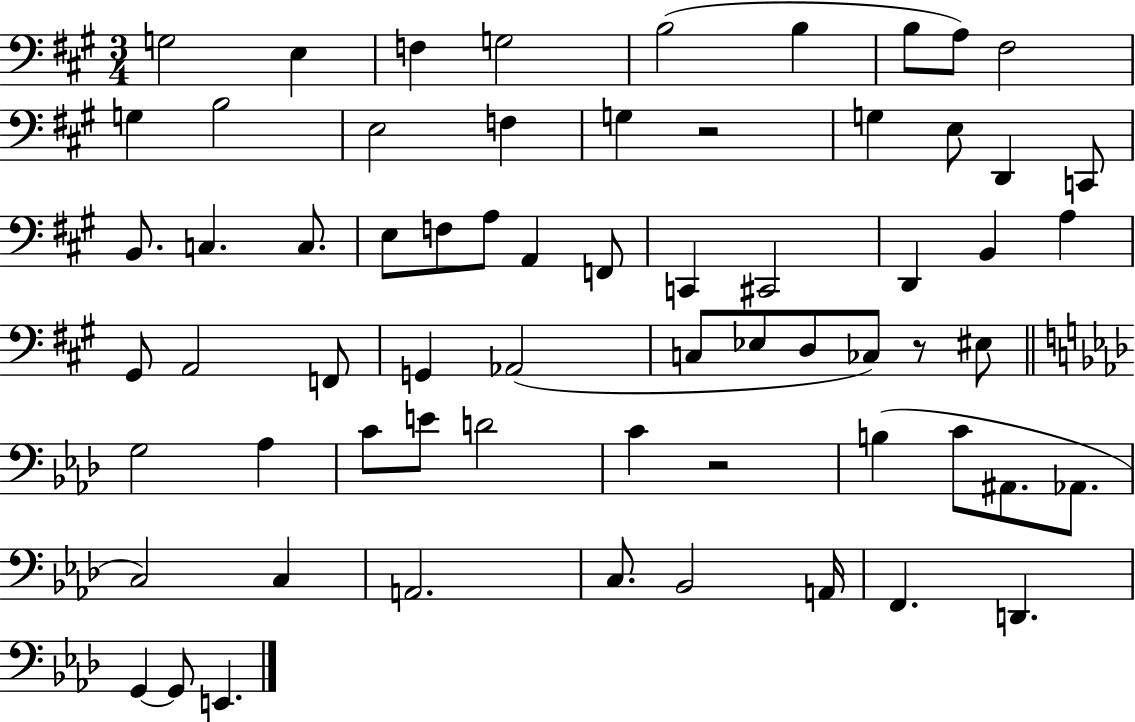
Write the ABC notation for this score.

X:1
T:
M:3/4
L:1/8
K:A clef=bass
=G,4 E,2 | =F,2 =G,4 | (B,4 B,2 | B, A,) F,4 |
=G,2 B,4 | E,4 =F,2 | =G,2 z4 | =G,2 E, D,,2 =C,, |
B,,3/2 =C,3 =C,3/2 | E, =F, A, A,,2 =F,, | =C,,2 ^C,,4 | D,,2 B,,2 A,2 |
G,, A,,4 =F,, | =G,,2 (_A,,4 | =C, _E, D, _C,) z ^E, ||
K:Ab clef=bass
G,4 A,2 | C =E =D4 | C2 z4 | (=B,2 C ^A,,3/2 _A,,3/2 |
C,4) C,2 | =A,,6 | C,3/2 B,,4 =A,,/2 | F,,3 =D,,3 |
G,,2- G,, =E,,3 |]